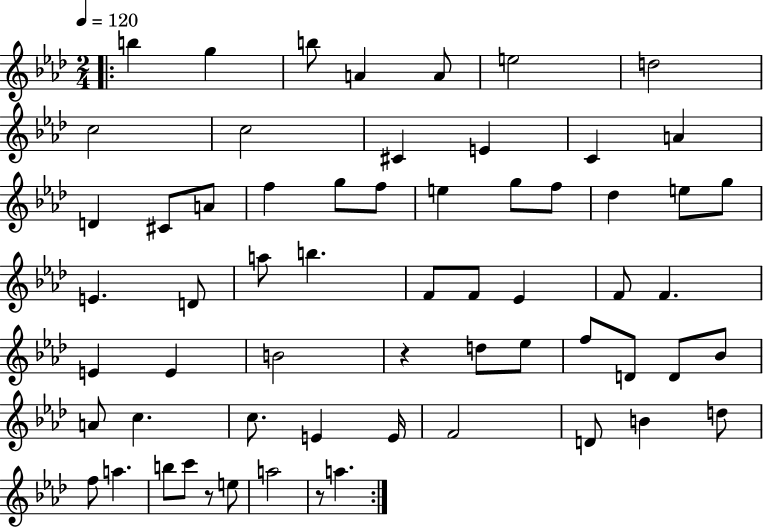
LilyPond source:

{
  \clef treble
  \numericTimeSignature
  \time 2/4
  \key aes \major
  \tempo 4 = 120
  \repeat volta 2 { \bar ".|:" b''4 g''4 | b''8 a'4 a'8 | e''2 | d''2 | \break c''2 | c''2 | cis'4 e'4 | c'4 a'4 | \break d'4 cis'8 a'8 | f''4 g''8 f''8 | e''4 g''8 f''8 | des''4 e''8 g''8 | \break e'4. d'8 | a''8 b''4. | f'8 f'8 ees'4 | f'8 f'4. | \break e'4 e'4 | b'2 | r4 d''8 ees''8 | f''8 d'8 d'8 bes'8 | \break a'8 c''4. | c''8. e'4 e'16 | f'2 | d'8 b'4 d''8 | \break f''8 a''4. | b''8 c'''8 r8 e''8 | a''2 | r8 a''4. | \break }
}